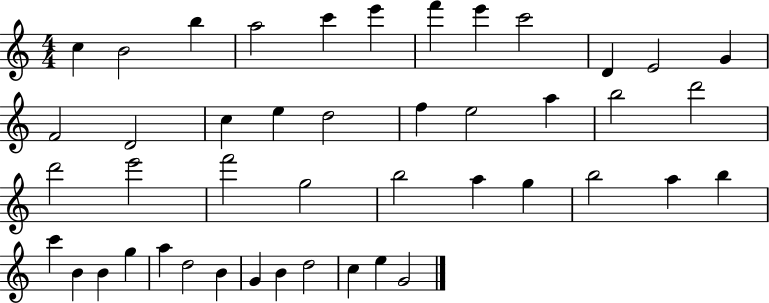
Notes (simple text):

C5/q B4/h B5/q A5/h C6/q E6/q F6/q E6/q C6/h D4/q E4/h G4/q F4/h D4/h C5/q E5/q D5/h F5/q E5/h A5/q B5/h D6/h D6/h E6/h F6/h G5/h B5/h A5/q G5/q B5/h A5/q B5/q C6/q B4/q B4/q G5/q A5/q D5/h B4/q G4/q B4/q D5/h C5/q E5/q G4/h